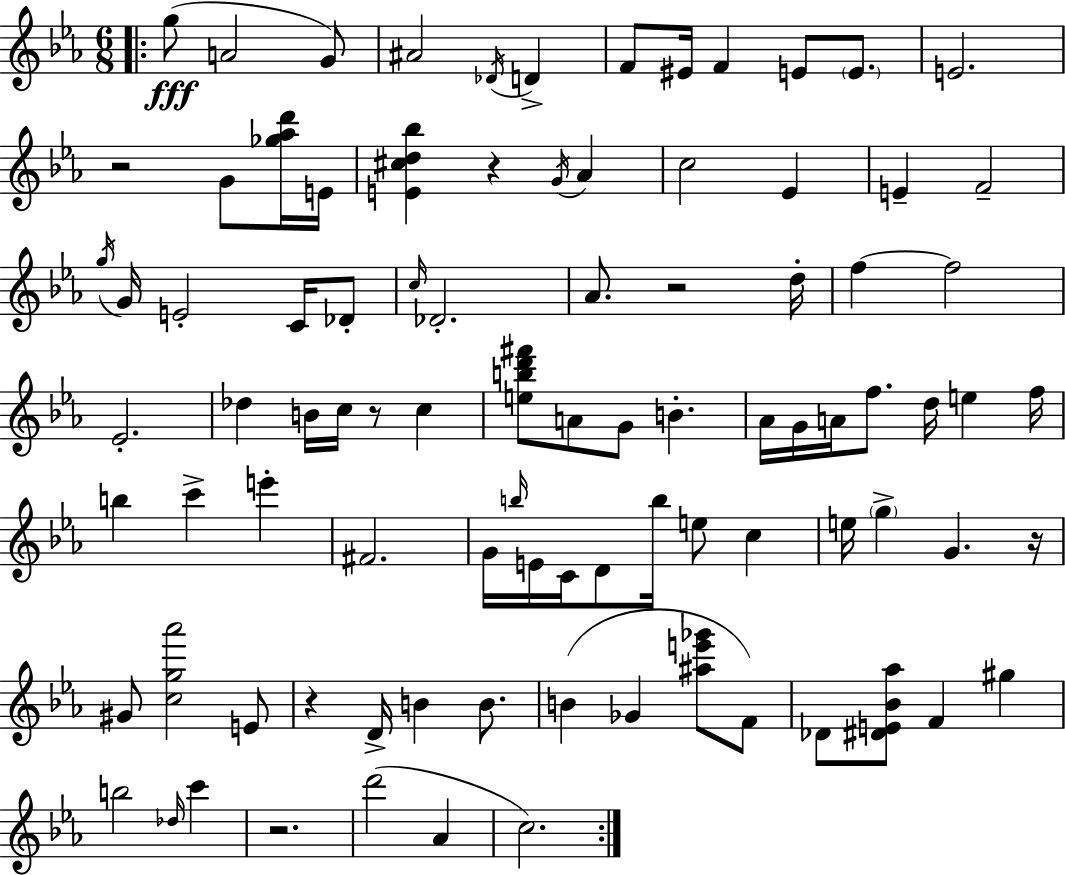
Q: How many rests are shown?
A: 7